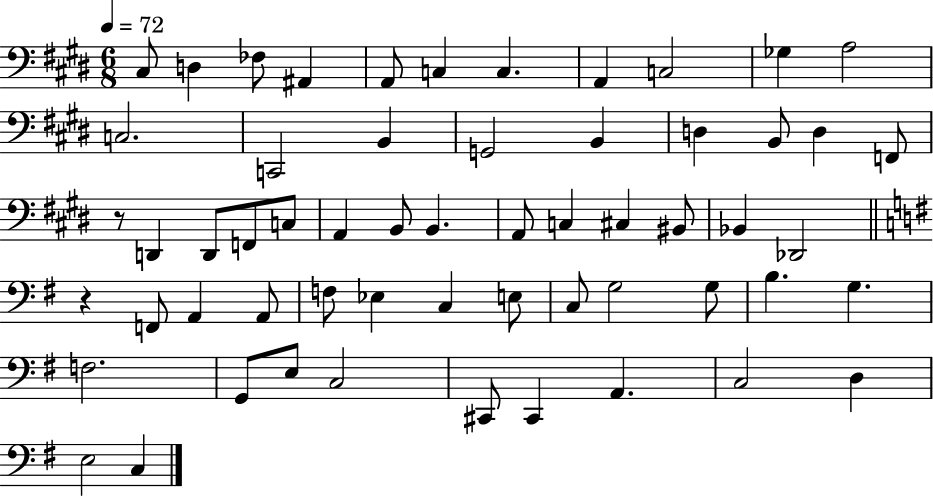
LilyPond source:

{
  \clef bass
  \numericTimeSignature
  \time 6/8
  \key e \major
  \tempo 4 = 72
  cis8 d4 fes8 ais,4 | a,8 c4 c4. | a,4 c2 | ges4 a2 | \break c2. | c,2 b,4 | g,2 b,4 | d4 b,8 d4 f,8 | \break r8 d,4 d,8 f,8 c8 | a,4 b,8 b,4. | a,8 c4 cis4 bis,8 | bes,4 des,2 | \break \bar "||" \break \key g \major r4 f,8 a,4 a,8 | f8 ees4 c4 e8 | c8 g2 g8 | b4. g4. | \break f2. | g,8 e8 c2 | cis,8 cis,4 a,4. | c2 d4 | \break e2 c4 | \bar "|."
}